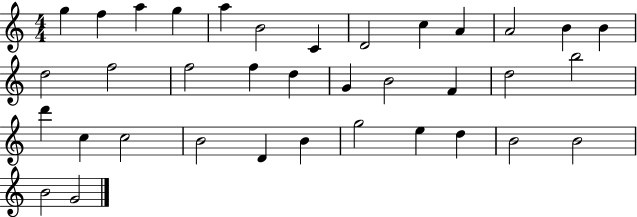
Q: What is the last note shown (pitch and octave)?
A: G4